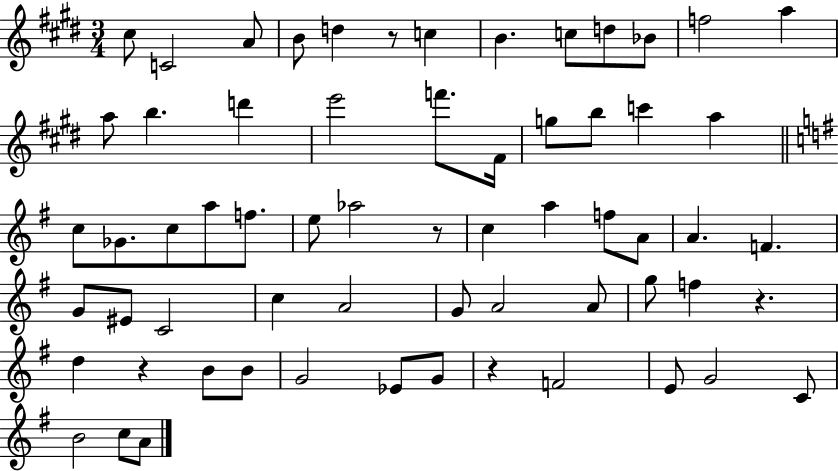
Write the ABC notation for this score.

X:1
T:
M:3/4
L:1/8
K:E
c =C4 A | B =d2 z =c2 | B3 =c =d _B | =f4 a2 |
a b3 =d'2 | e'4 =f'3/2 ^F/2 | =g b =c'2 a2 ||
K:G
c _G3/2 c a =f3/2 | e _a4 z | c2 a2 =f A | A3 =F3 |
G ^E C4 | c2 A4 | G A4 A | g =f2 z3 |
d2 z2 B B | G4 _E G | z2 =F4 | E G4 C |
B4 c A |]